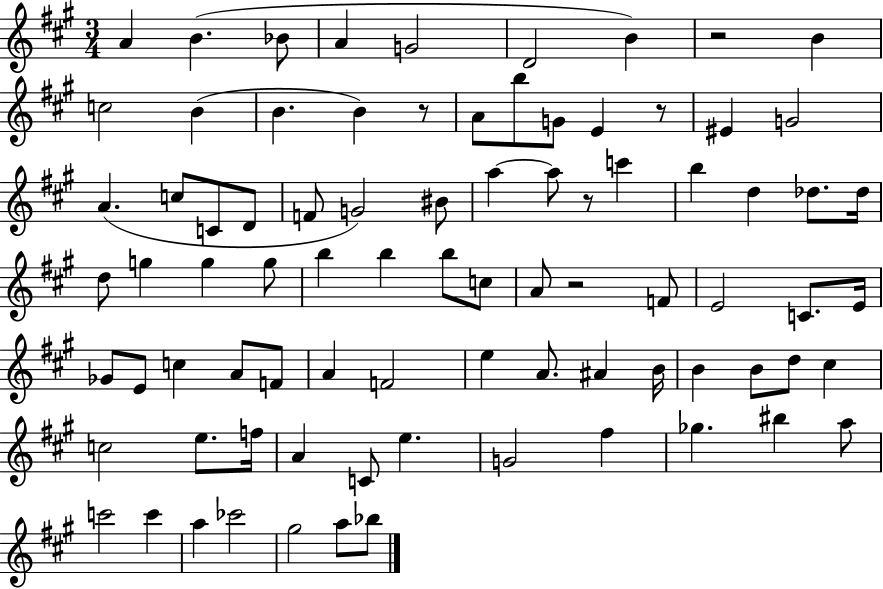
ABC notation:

X:1
T:
M:3/4
L:1/8
K:A
A2 (B3 _B | A2 =G4 | D4 B2) | z4 B2 |
=c4 (B2 | B3 B2) z | A b =G E2 z | ^E2 =G4 |
(A3 =c =C D | =F =G4) ^B | a2- a z =c'2 | b2 d2 _d3/2 _d/2 |
d =g2 =g2 =g | b2 b2 b =c | A z4 =F | E4 =C3/2 E/2 |
_G E =c2 A =F | A2 =F4 | e2 A3/2 ^A2 B/2 | B2 B d c2 |
=c4 e3/2 =f/2 | A2 =C e3 | =G4 f2 | _g3 ^b2 a |
=c'4 =c'2 | a2 _c'4 | g4 a _b |]